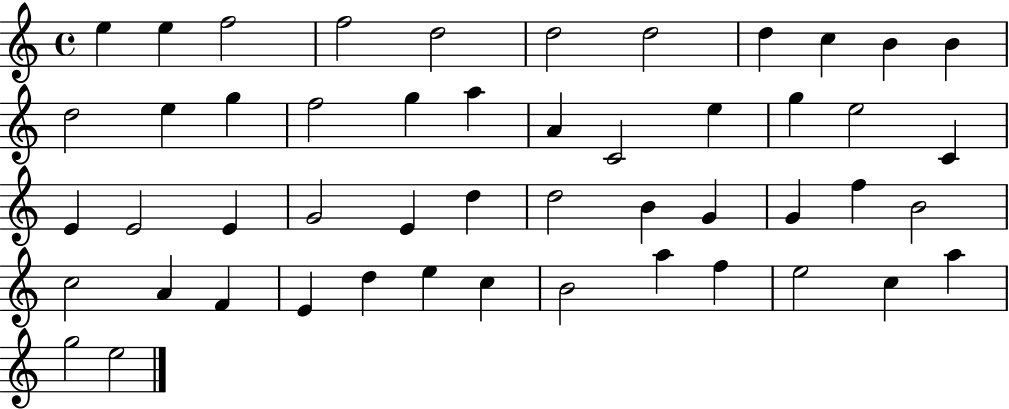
E5/q E5/q F5/h F5/h D5/h D5/h D5/h D5/q C5/q B4/q B4/q D5/h E5/q G5/q F5/h G5/q A5/q A4/q C4/h E5/q G5/q E5/h C4/q E4/q E4/h E4/q G4/h E4/q D5/q D5/h B4/q G4/q G4/q F5/q B4/h C5/h A4/q F4/q E4/q D5/q E5/q C5/q B4/h A5/q F5/q E5/h C5/q A5/q G5/h E5/h